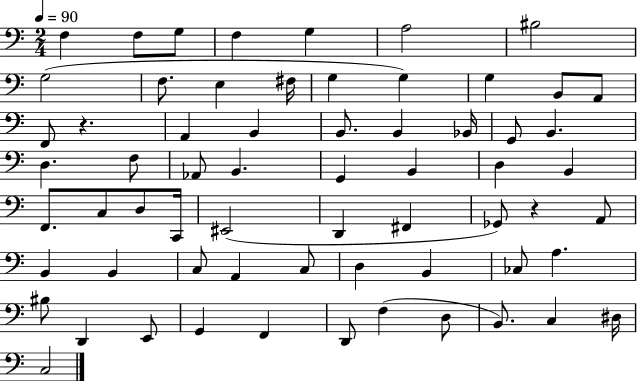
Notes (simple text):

F3/q F3/e G3/e F3/q G3/q A3/h B#3/h G3/h F3/e. E3/q F#3/s G3/q G3/q G3/q B2/e A2/e F2/e R/q. A2/q B2/q B2/e. B2/q Bb2/s G2/e B2/q. D3/q. F3/e Ab2/e B2/q. G2/q B2/q D3/q B2/q F2/e. C3/e D3/e C2/s E#2/h D2/q F#2/q Gb2/e R/q A2/e B2/q B2/q C3/e A2/q C3/e D3/q B2/q Cb3/e A3/q. B#3/e D2/q E2/e G2/q F2/q D2/e F3/q D3/e B2/e. C3/q D#3/s C3/h